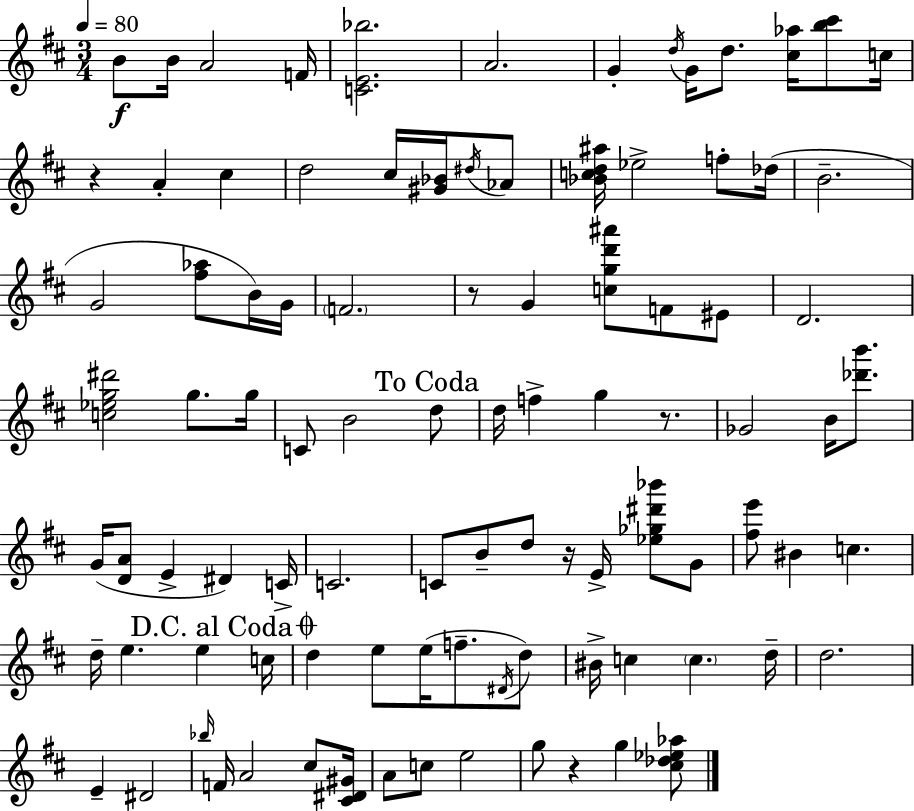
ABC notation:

X:1
T:
M:3/4
L:1/8
Q:1/4=80
K:D
!f!B B/2 A4 =F/2 | [=CE_b]6 | A6 | .G2 {/d/2} G/2 d3/2 [c_a]/2 [bc'] =c/2 |
z2 .A2 c2 | d4 c/2 [^G_B]/2 {/^d/2} _A | [_B=cd^a]/2 !accent!_e4 .=f (_d/2 | !tenuto!B6 |
G4 [f_a] B/2) G/2 | =F6 | z G2 [=cgd'^a'] =F ^E | D6 |
[=c_eg^d']4 g3/2 g/2 | =C B4 d "^To Coda"| d/2 !accent!=f2 g2 z3/2 | _G4 B/2 [_d'b']3/2 |
(G/2 [DA] !accent!E2 ^D2) !accent!=C/2 | =C6 | =C !tenuto!B d z/2 !accent!E/2 [_e_g^d'_b'] =G | [fe'] ^B2 =c3 |
!tenuto!d/2 e3 e2 =c/2 "^D.C. al Coda"| !coda!d2 e (e/2 !tenuto!=f3/2 {/^D/2} =d) | !accent!^B/2 =c2 =c3 !tenuto!d/2 | d6 |
!tenuto!E2 ^D4 | {_b/2} =F/2 A4 c [C^D^G]/2 | A =c e4 | g z2 g2 [c_d_e_a] |]